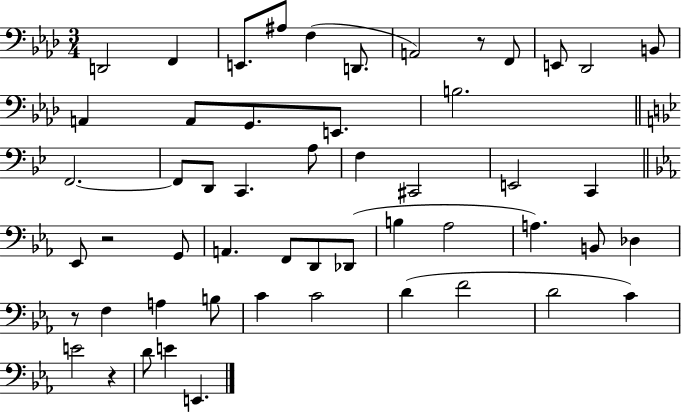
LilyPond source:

{
  \clef bass
  \numericTimeSignature
  \time 3/4
  \key aes \major
  d,2 f,4 | e,8. ais8 f4( d,8. | a,2) r8 f,8 | e,8 des,2 b,8 | \break a,4 a,8 g,8. e,8. | b2. | \bar "||" \break \key bes \major f,2.~ | f,8 d,8 c,4. a8 | f4 cis,2 | e,2 c,4 | \break \bar "||" \break \key c \minor ees,8 r2 g,8 | a,4. f,8 d,8 des,8( | b4 aes2 | a4.) b,8 des4 | \break r8 f4 a4 b8 | c'4 c'2 | d'4( f'2 | d'2 c'4) | \break e'2 r4 | d'8 e'4 e,4. | \bar "|."
}